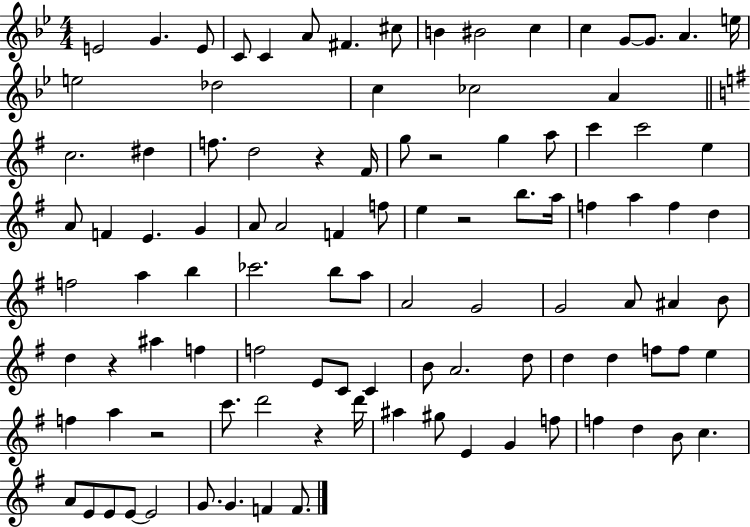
E4/h G4/q. E4/e C4/e C4/q A4/e F#4/q. C#5/e B4/q B#4/h C5/q C5/q G4/e G4/e. A4/q. E5/s E5/h Db5/h C5/q Cb5/h A4/q C5/h. D#5/q F5/e. D5/h R/q F#4/s G5/e R/h G5/q A5/e C6/q C6/h E5/q A4/e F4/q E4/q. G4/q A4/e A4/h F4/q F5/e E5/q R/h B5/e. A5/s F5/q A5/q F5/q D5/q F5/h A5/q B5/q Cb6/h. B5/e A5/e A4/h G4/h G4/h A4/e A#4/q B4/e D5/q R/q A#5/q F5/q F5/h E4/e C4/e C4/q B4/e A4/h. D5/e D5/q D5/q F5/e F5/e E5/q F5/q A5/q R/h C6/e. D6/h R/q D6/s A#5/q G#5/e E4/q G4/q F5/e F5/q D5/q B4/e C5/q. A4/e E4/e E4/e E4/e E4/h G4/e. G4/q. F4/q F4/e.